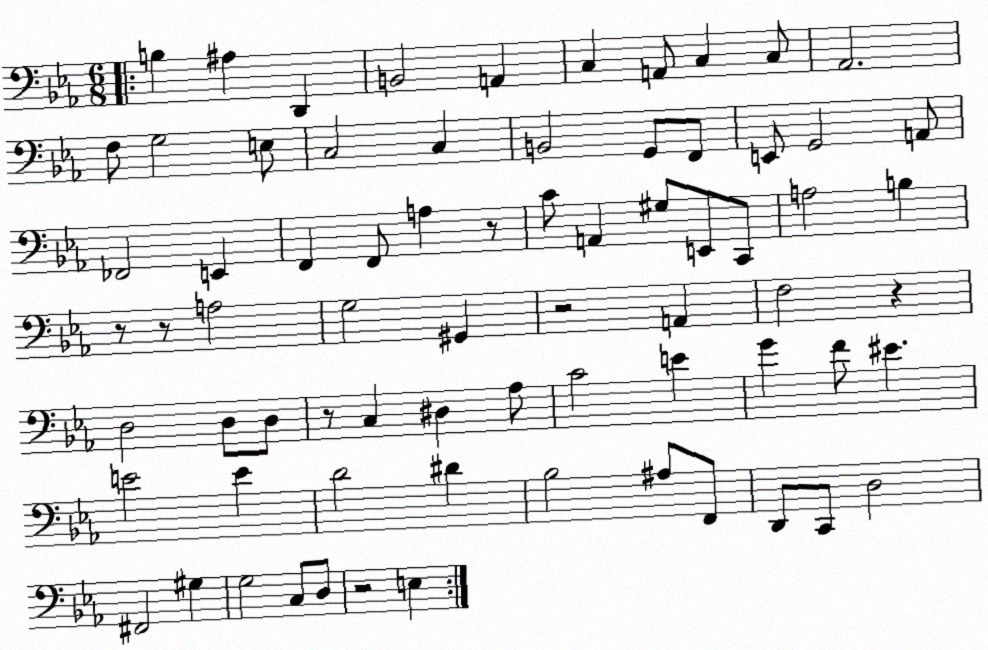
X:1
T:
M:6/8
L:1/8
K:Eb clef=bass
|: =B,2 ^A,2 D,,2 | =B,,4 =A,,2 | C,2 =A,, C,2 C, | A,,6 |
F, G,4 =E, | C,4 C,2 | =B,,4 G,, F,, | =E,, G,,4 =A,, |
_F,,4 =E,,2 | F,,2 F,, =A,2 z | C =A,,2 ^G, =E,, C,, | =A,4 =B,2 |
z z =A,4 | G,4 ^G,,2 | z4 =A,,2 | F,4 z2 |
D,4 D, D, | z C,2 ^D,2 A, | C4 =E2 | G2 F ^E3 |
=E4 =E2 | D4 ^D2 | B,4 ^A, F,, | D,, C,, D,4 |
^F,,4 ^G,2 | G,4 C, D, | z4 =E,2 :|